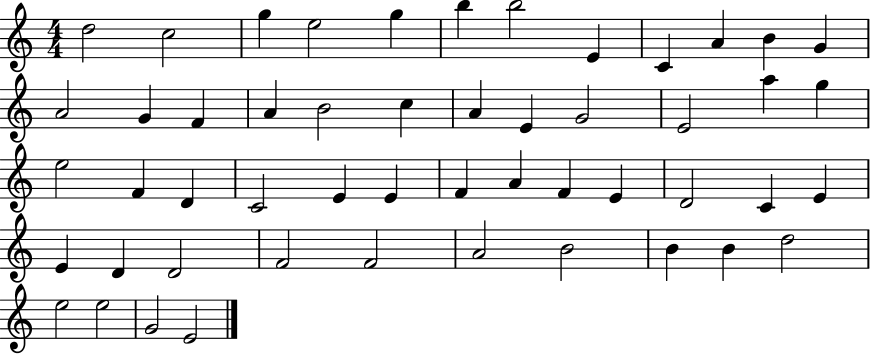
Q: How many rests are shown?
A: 0